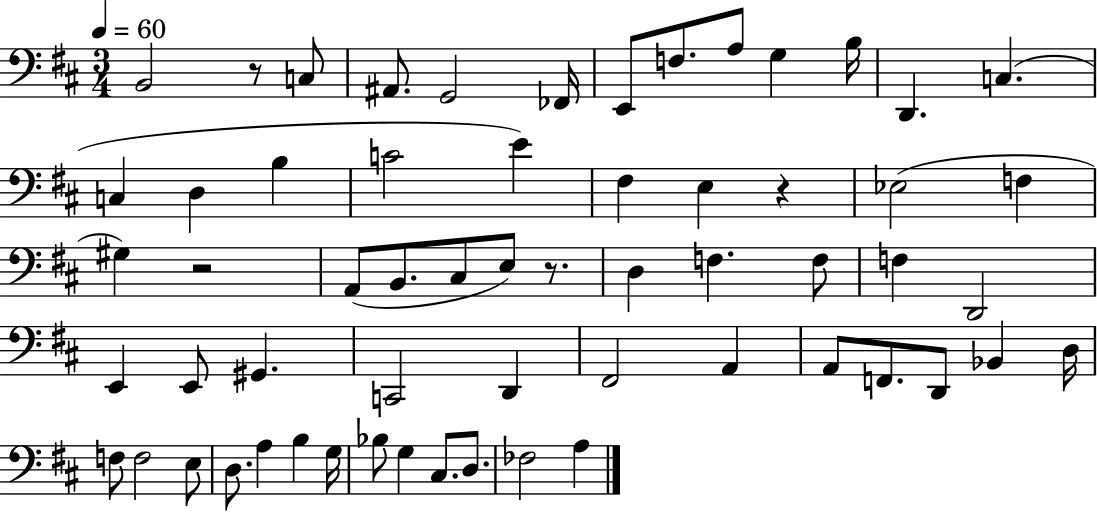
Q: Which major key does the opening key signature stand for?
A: D major